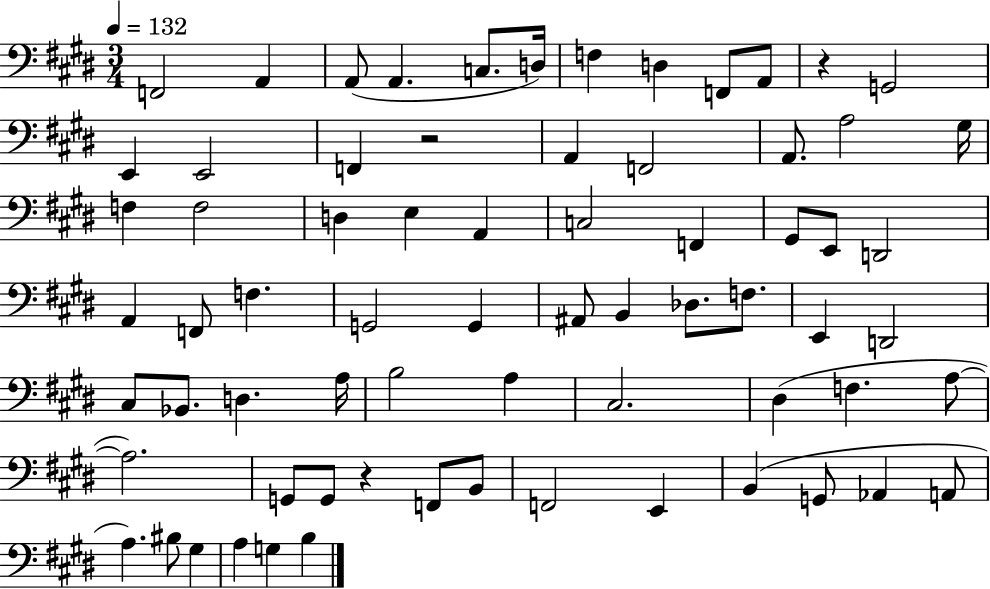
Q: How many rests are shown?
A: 3